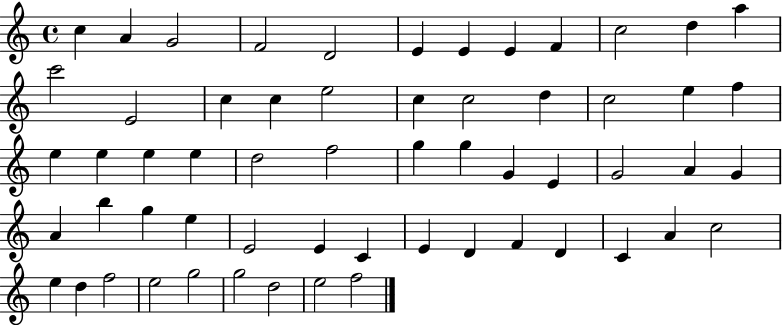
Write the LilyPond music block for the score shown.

{
  \clef treble
  \time 4/4
  \defaultTimeSignature
  \key c \major
  c''4 a'4 g'2 | f'2 d'2 | e'4 e'4 e'4 f'4 | c''2 d''4 a''4 | \break c'''2 e'2 | c''4 c''4 e''2 | c''4 c''2 d''4 | c''2 e''4 f''4 | \break e''4 e''4 e''4 e''4 | d''2 f''2 | g''4 g''4 g'4 e'4 | g'2 a'4 g'4 | \break a'4 b''4 g''4 e''4 | e'2 e'4 c'4 | e'4 d'4 f'4 d'4 | c'4 a'4 c''2 | \break e''4 d''4 f''2 | e''2 g''2 | g''2 d''2 | e''2 f''2 | \break \bar "|."
}